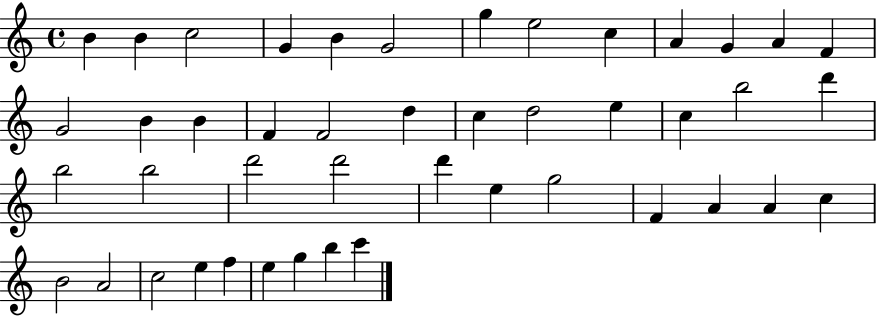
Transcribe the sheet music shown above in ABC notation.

X:1
T:
M:C
L:1/8
K:C
B2 B2 c4 | G2 B2 G4 | g2 e4 c2 | A2 G2 A2 F2 |
G4 B2 B2 | F2 F4 d2 | c2 d4 e2 | c2 b4 d'2 |
b4 b4 | d'4 d'4 | d'2 e2 g4 | F2 A2 A2 c2 |
B4 A4 | c4 e2 f2 | e2 g2 b2 c'2 |]